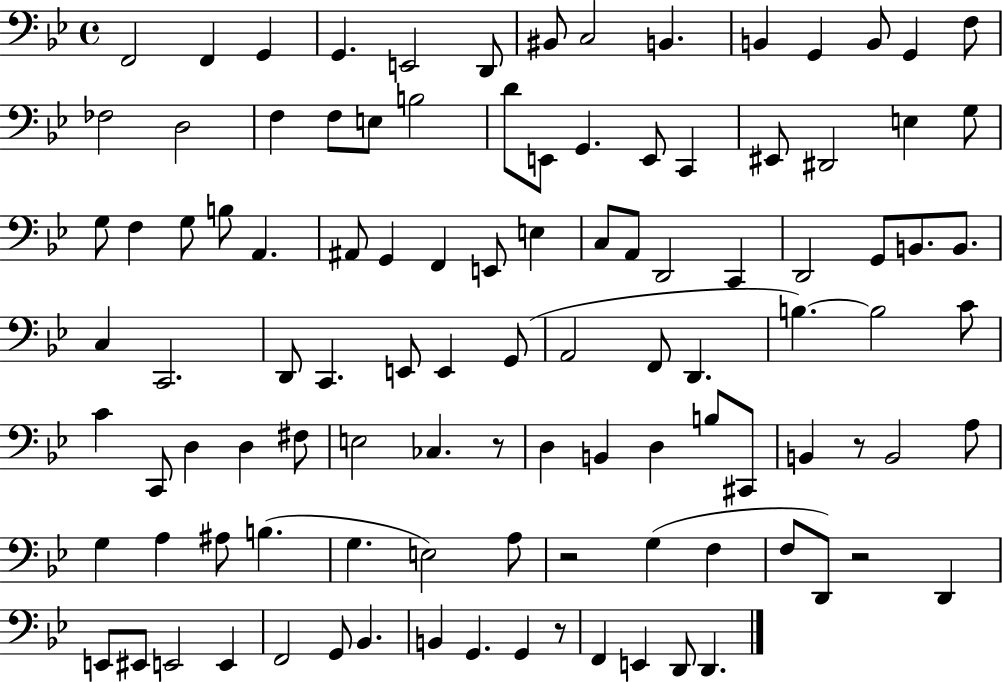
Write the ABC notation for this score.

X:1
T:
M:C
L:1/8
K:Bb clef=bass
F,,4 F,,2 G,,2 | G,,3 =E,,4 D,, | ^B,, C,4 =B,,3 | =B,,2 G,,2 =B,, G,,2 F, |
_F,4 D,4 | F,2 F, =E, =B,4 | D =E,, G,,3 =E,, C,,2 | ^E,, ^D,,4 =E,2 G, |
G, F,2 G, =B, A,,3 | ^A,, G,,2 F,,2 =E,, =E,2 | C, A,, D,,4 C,,2 | D,,4 G,, =B,,3/2 =B,,3/2 |
C,2 C,,6 | D,, C,,3 =E,, =E,,2 (G,, | A,,4 F,, D,,3 | =B,3-) =B,4 C |
C2 C,, D,2 D,2 ^F, | =E,4 _C,3 z | D,2 =B,,2 D,2 =B, ^C,, | =B,,2 z =B,,4 A, |
G,2 A,2 ^A, (=B,3 | G,3 =E,4) A, | z4 (G,2 F,2 | F, D,,) z4 D,,2 |
=E,, ^E,, =E,,4 =E,,2 | F,,4 G,, B,,3 | =B,,2 G,,3 G,,2 z | F,,2 =E,,2 D,, D,,3 |]